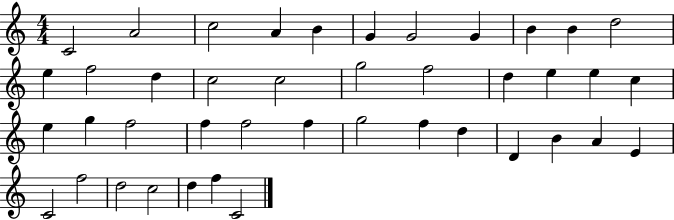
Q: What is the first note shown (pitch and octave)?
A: C4